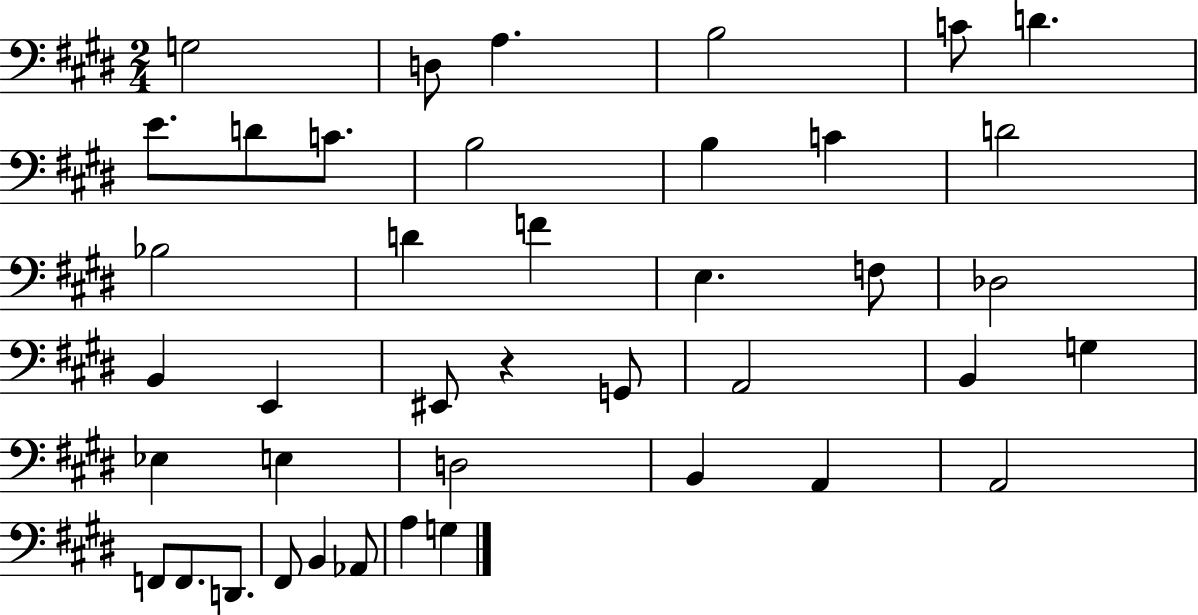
G3/h D3/e A3/q. B3/h C4/e D4/q. E4/e. D4/e C4/e. B3/h B3/q C4/q D4/h Bb3/h D4/q F4/q E3/q. F3/e Db3/h B2/q E2/q E#2/e R/q G2/e A2/h B2/q G3/q Eb3/q E3/q D3/h B2/q A2/q A2/h F2/e F2/e. D2/e. F#2/e B2/q Ab2/e A3/q G3/q